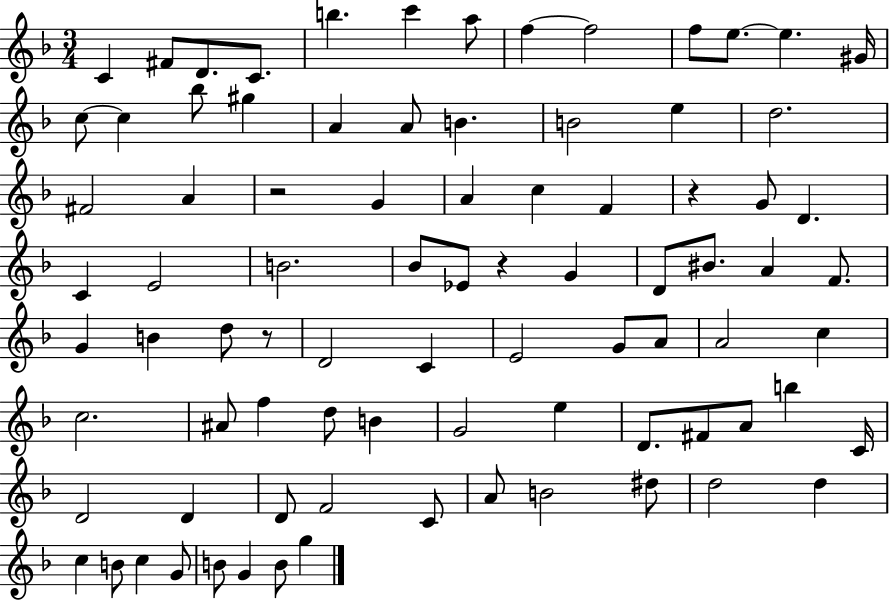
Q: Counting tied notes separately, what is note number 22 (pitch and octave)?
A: E5